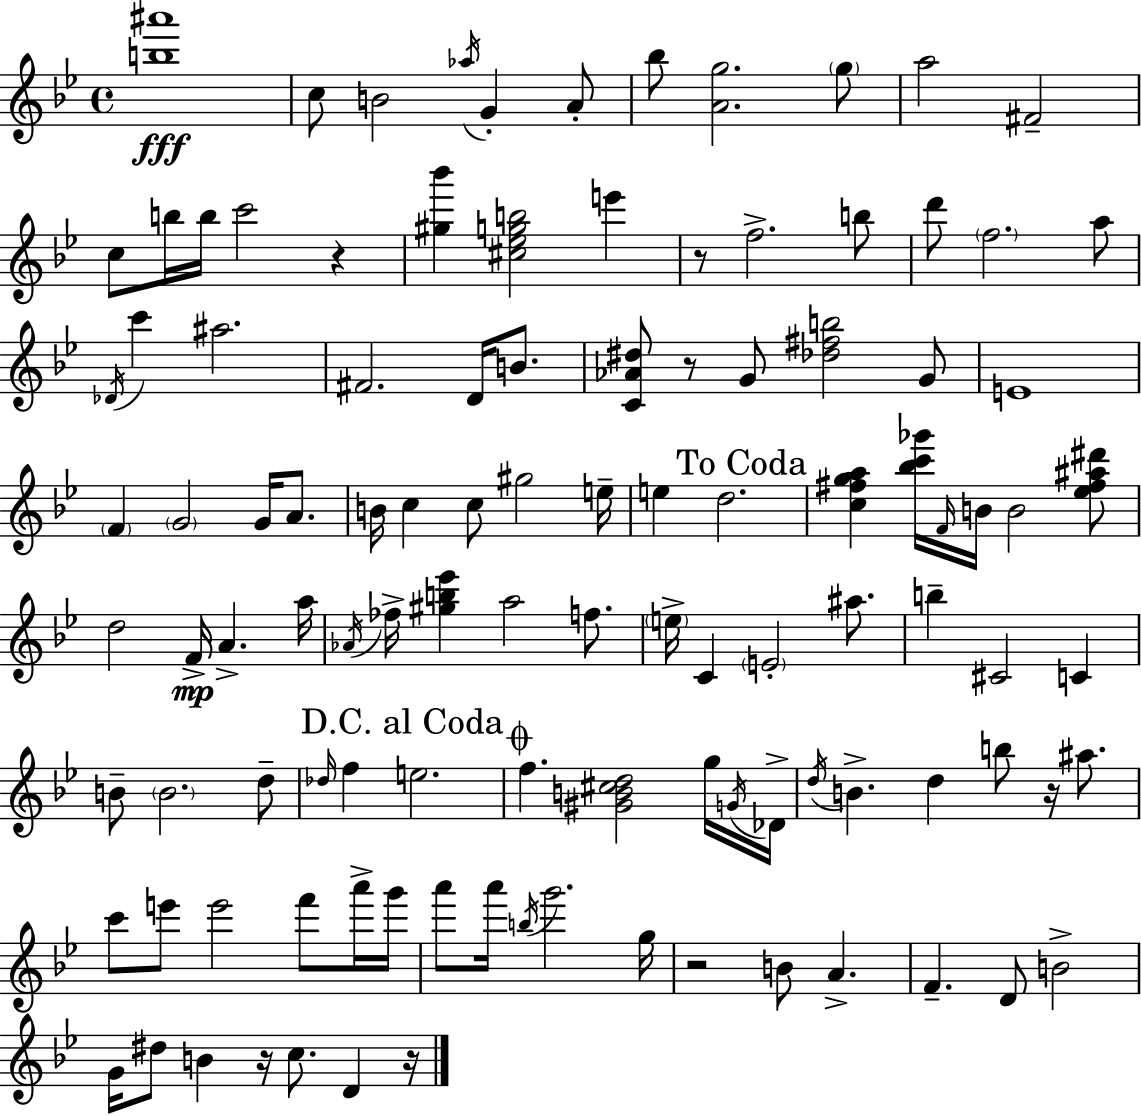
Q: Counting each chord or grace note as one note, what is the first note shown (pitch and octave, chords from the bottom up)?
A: [B5,A#6]